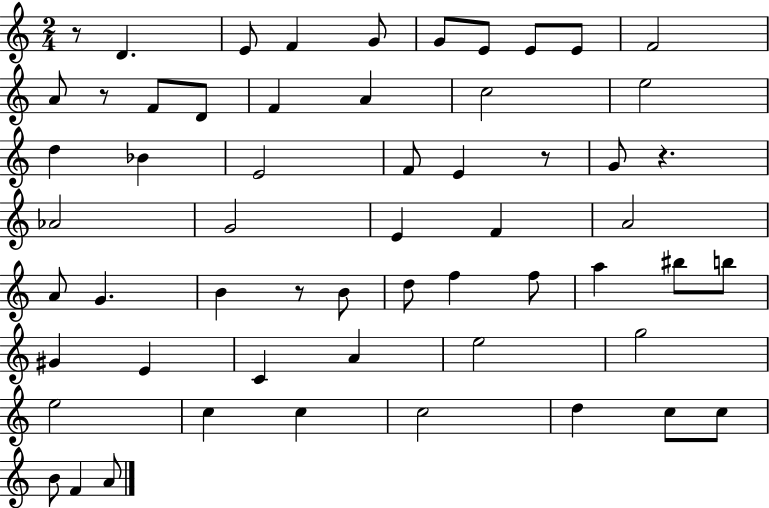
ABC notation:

X:1
T:
M:2/4
L:1/8
K:C
z D3 | E F2 G | G E E E | F4 |
A z F D | F2 A2 | c4 | e4 |
d2 _B2 | E4 | F E2 z | G z3 |
_A4 | G4 | E2 F2 | A4 |
A G3 | B2 z B | d f2 f | a2 ^b =b |
^G2 E2 | C2 A2 | e4 | g4 |
e4 | c2 c2 | c4 | d2 c c |
B F2 A |]